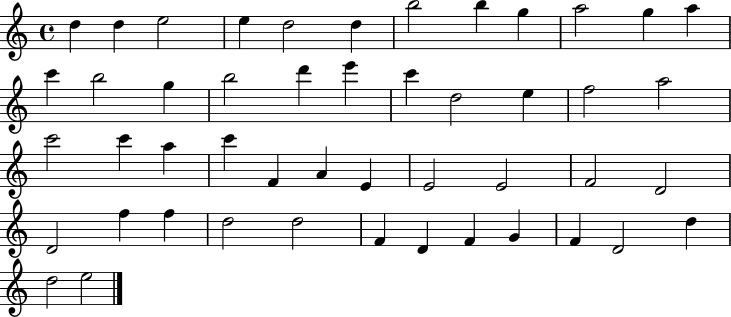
{
  \clef treble
  \time 4/4
  \defaultTimeSignature
  \key c \major
  d''4 d''4 e''2 | e''4 d''2 d''4 | b''2 b''4 g''4 | a''2 g''4 a''4 | \break c'''4 b''2 g''4 | b''2 d'''4 e'''4 | c'''4 d''2 e''4 | f''2 a''2 | \break c'''2 c'''4 a''4 | c'''4 f'4 a'4 e'4 | e'2 e'2 | f'2 d'2 | \break d'2 f''4 f''4 | d''2 d''2 | f'4 d'4 f'4 g'4 | f'4 d'2 d''4 | \break d''2 e''2 | \bar "|."
}